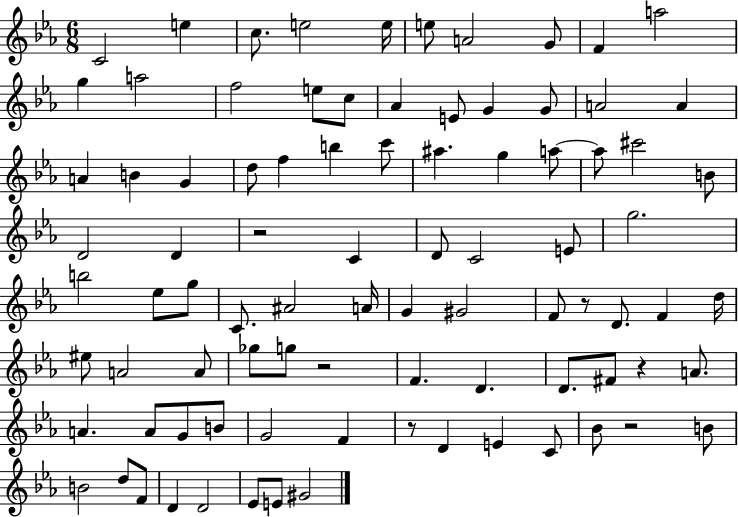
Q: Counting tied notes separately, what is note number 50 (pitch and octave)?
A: F4